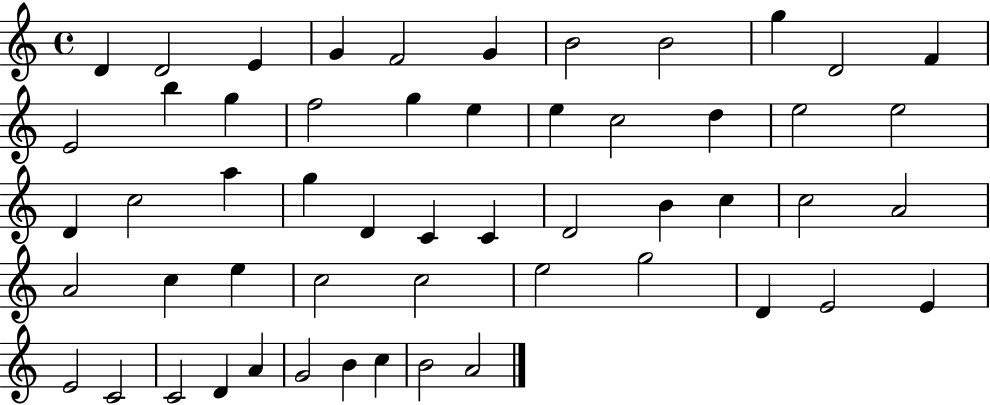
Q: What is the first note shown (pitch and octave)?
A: D4